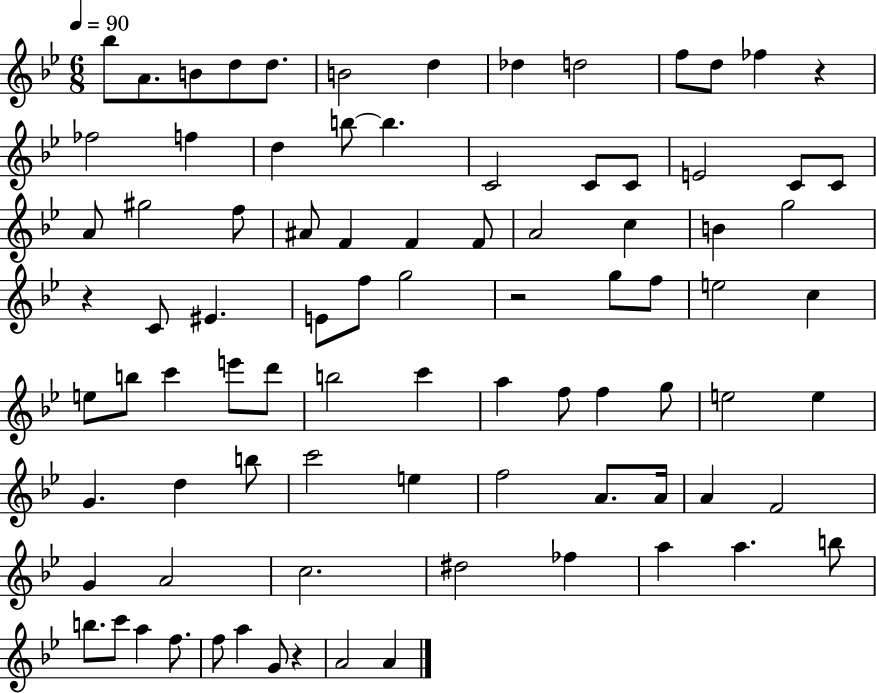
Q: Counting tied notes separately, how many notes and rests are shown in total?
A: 87